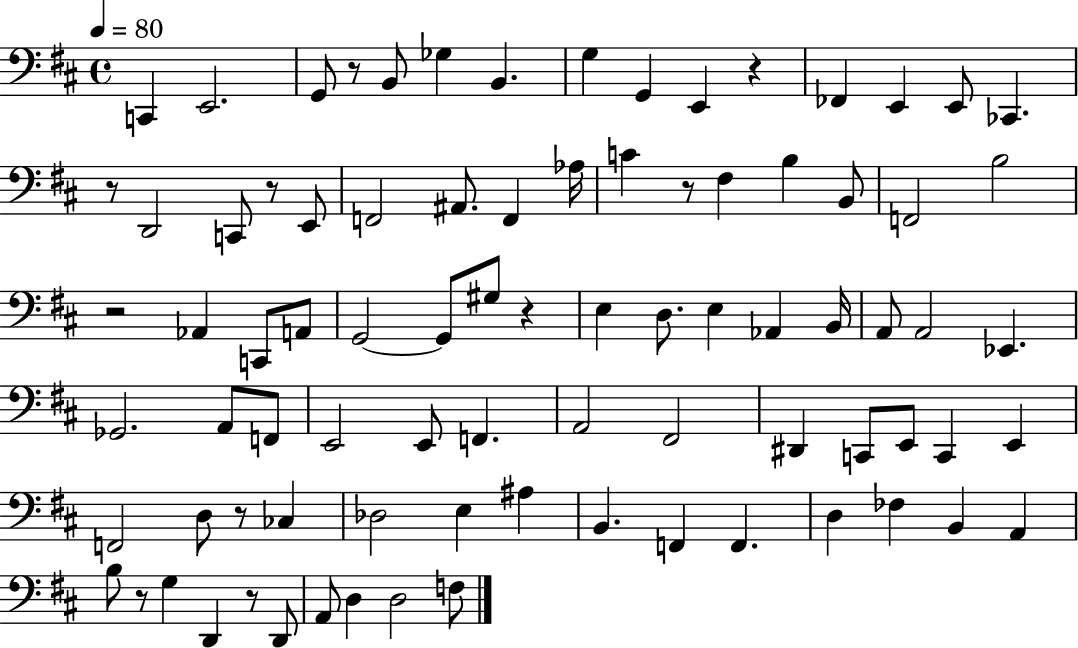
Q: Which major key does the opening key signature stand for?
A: D major